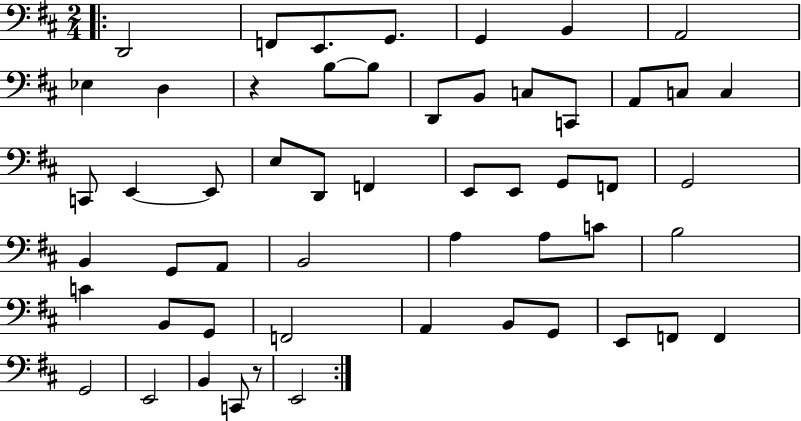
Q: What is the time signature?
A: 2/4